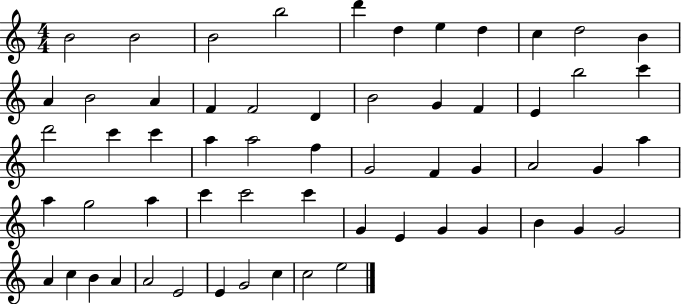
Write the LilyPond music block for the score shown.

{
  \clef treble
  \numericTimeSignature
  \time 4/4
  \key c \major
  b'2 b'2 | b'2 b''2 | d'''4 d''4 e''4 d''4 | c''4 d''2 b'4 | \break a'4 b'2 a'4 | f'4 f'2 d'4 | b'2 g'4 f'4 | e'4 b''2 c'''4 | \break d'''2 c'''4 c'''4 | a''4 a''2 f''4 | g'2 f'4 g'4 | a'2 g'4 a''4 | \break a''4 g''2 a''4 | c'''4 c'''2 c'''4 | g'4 e'4 g'4 g'4 | b'4 g'4 g'2 | \break a'4 c''4 b'4 a'4 | a'2 e'2 | e'4 g'2 c''4 | c''2 e''2 | \break \bar "|."
}